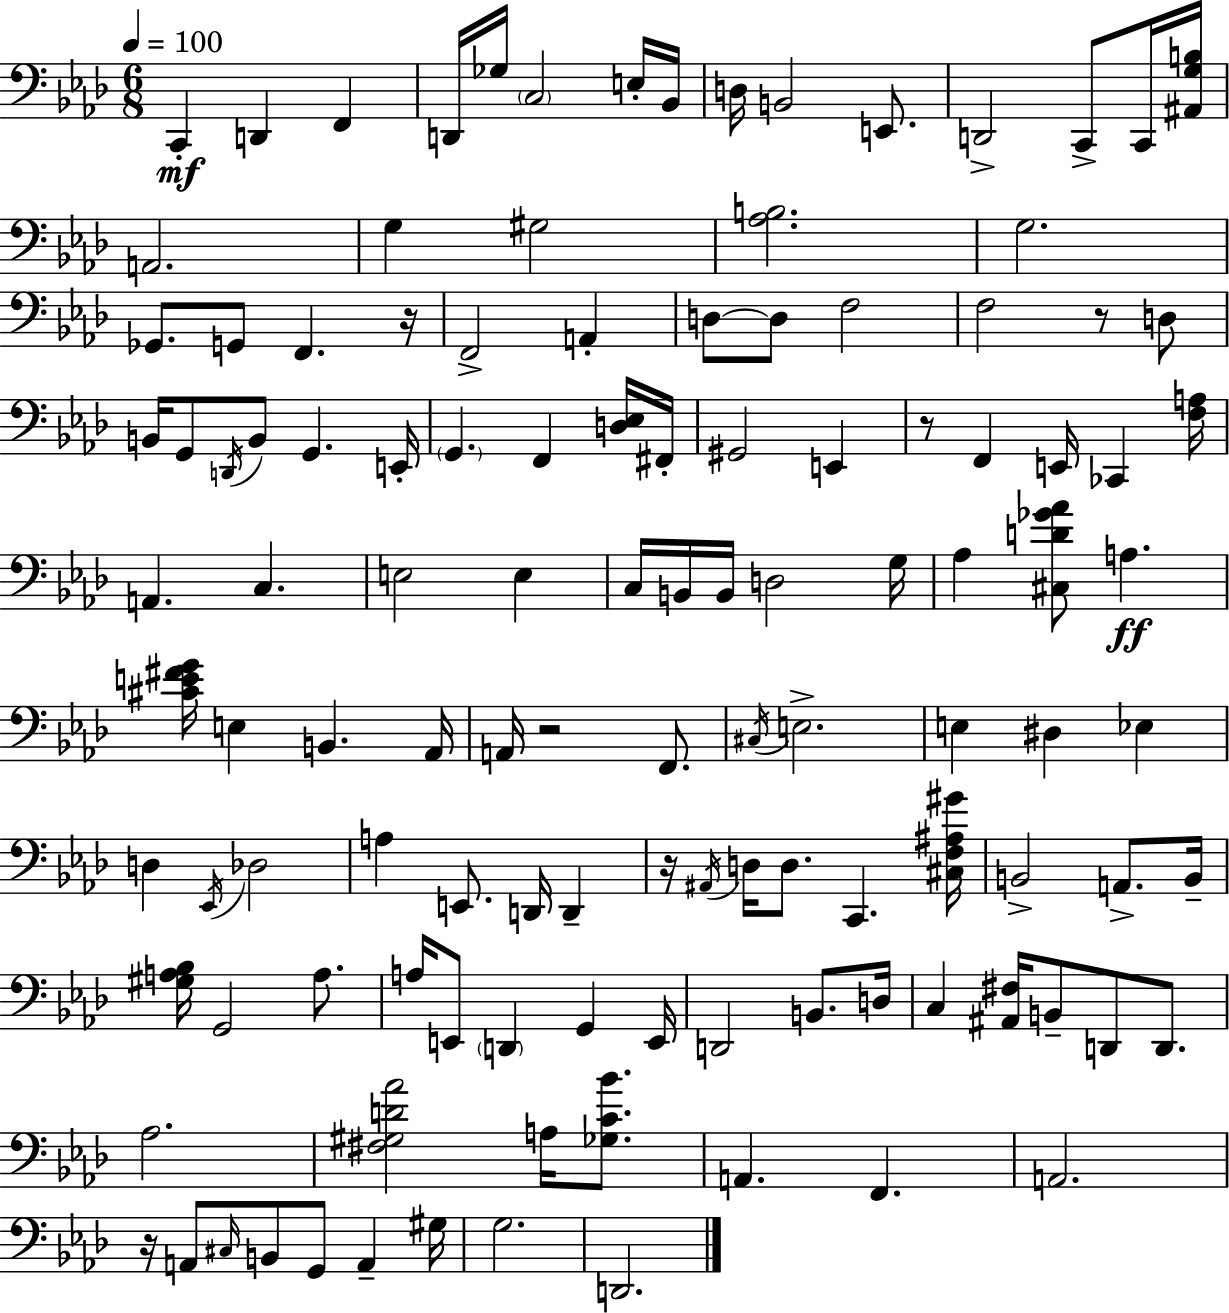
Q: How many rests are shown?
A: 6